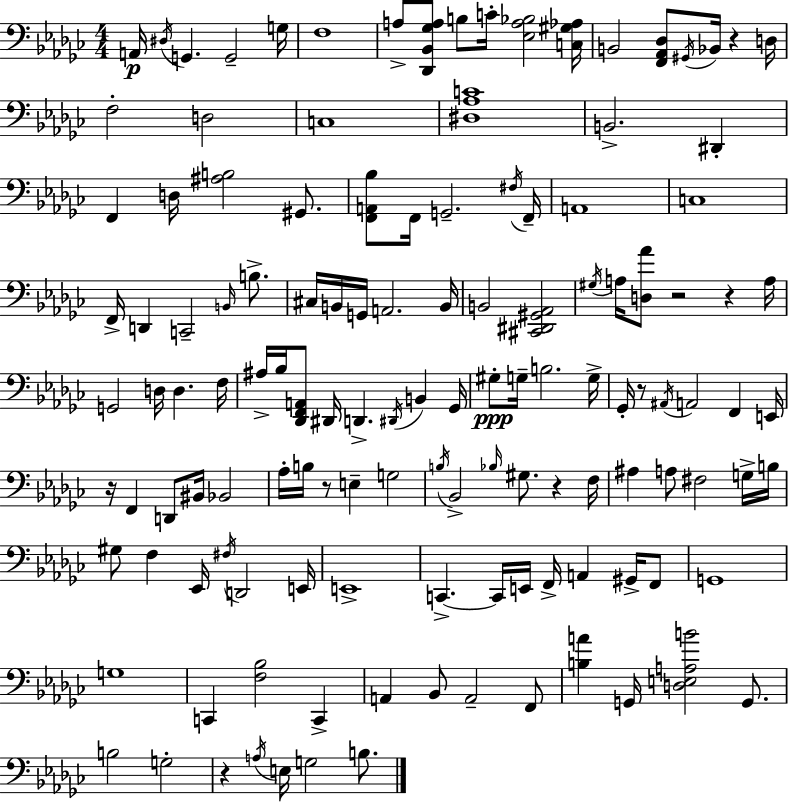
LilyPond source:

{
  \clef bass
  \numericTimeSignature
  \time 4/4
  \key ees \minor
  a,16\p \acciaccatura { dis16 } g,4. g,2-- g16 | f1 | a8-> <des, bes, ges a>8 b8 c'16-. <ees a bes>2 <c gis aes>16 | b,2 <f, aes, des>8 \acciaccatura { gis,16 } bes,16 r4 d16 | \break f2-. d2 | c1 | <dis aes c'>1 | b,2.-> dis,4-. | \break f,4 d16 <ais b>2 gis,8. | <f, a, bes>8 f,16 g,2.-- \acciaccatura { fis16 } f,16-- | a,1 | c1 | \break f,16-> d,4 c,2-- \grace { b,16 } b8.-> | cis16 b,16 g,16 a,2. b,16 | b,2 <cis, dis, gis, aes,>2 | \acciaccatura { gis16 } a16 <d aes'>8 r2 r4 a16 | \break g,2 d16 d4. f16 | ais16-> bes16 <des, f, a,>8 dis,16 d,4.-> \acciaccatura { dis,16 } b,4 ges,16 | gis8-.\ppp g16-- b2. g16-> | ges,16-. r8 \acciaccatura { ais,16 } a,2 f,4 e,16 | \break r16 f,4 d,8 bis,16 bes,2 | aes16-. b16 r8 e4-- g2 | \acciaccatura { b16 } bes,2-> \grace { bes16 } gis8. r4 f16 | ais4 a8 fis2 g16-> b16 | \break gis8 f4 ees,16 \acciaccatura { fis16 } d,2 e,16 | e,1-> | c,4.->~ c,16 e,16 f,16-> a,4 gis,16-> f,8 | g,1 | \break g1 | c,4 <f bes>2 c,4-> | a,4 bes,8 a,2-- f,8 | <b a'>4 g,16 <d e a b'>2 g,8. | \break b2 g2-. | r4 \acciaccatura { a16 } e16 g2 b8. | \bar "|."
}